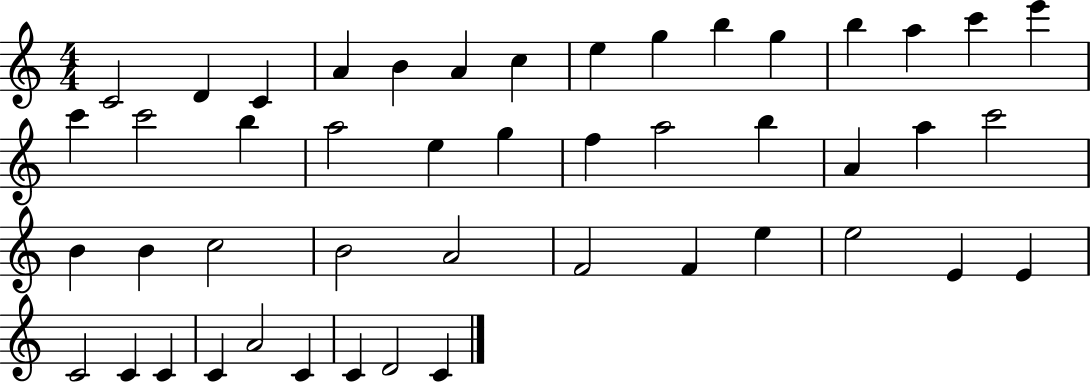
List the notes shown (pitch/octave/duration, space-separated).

C4/h D4/q C4/q A4/q B4/q A4/q C5/q E5/q G5/q B5/q G5/q B5/q A5/q C6/q E6/q C6/q C6/h B5/q A5/h E5/q G5/q F5/q A5/h B5/q A4/q A5/q C6/h B4/q B4/q C5/h B4/h A4/h F4/h F4/q E5/q E5/h E4/q E4/q C4/h C4/q C4/q C4/q A4/h C4/q C4/q D4/h C4/q